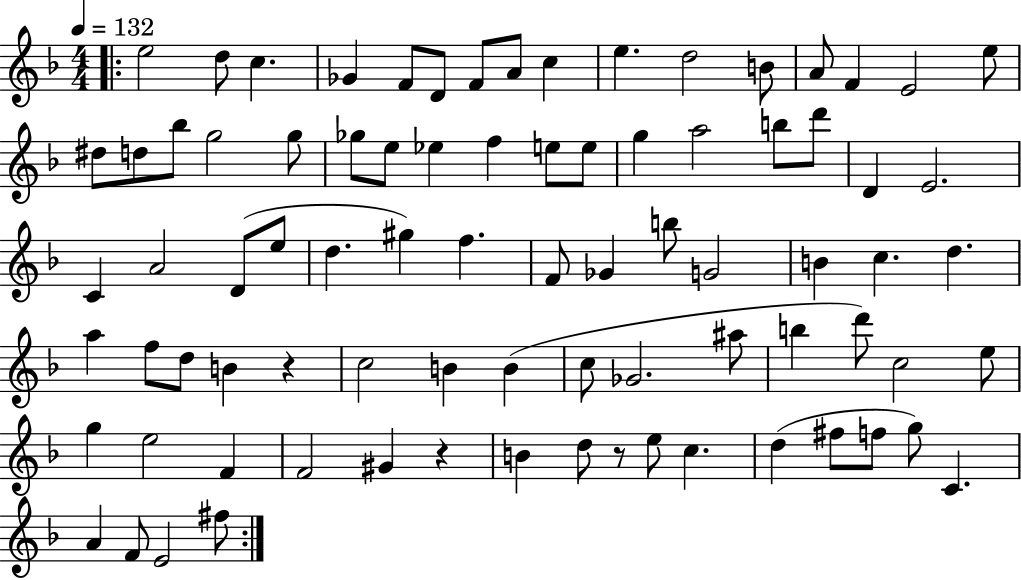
E5/h D5/e C5/q. Gb4/q F4/e D4/e F4/e A4/e C5/q E5/q. D5/h B4/e A4/e F4/q E4/h E5/e D#5/e D5/e Bb5/e G5/h G5/e Gb5/e E5/e Eb5/q F5/q E5/e E5/e G5/q A5/h B5/e D6/e D4/q E4/h. C4/q A4/h D4/e E5/e D5/q. G#5/q F5/q. F4/e Gb4/q B5/e G4/h B4/q C5/q. D5/q. A5/q F5/e D5/e B4/q R/q C5/h B4/q B4/q C5/e Gb4/h. A#5/e B5/q D6/e C5/h E5/e G5/q E5/h F4/q F4/h G#4/q R/q B4/q D5/e R/e E5/e C5/q. D5/q F#5/e F5/e G5/e C4/q. A4/q F4/e E4/h F#5/e